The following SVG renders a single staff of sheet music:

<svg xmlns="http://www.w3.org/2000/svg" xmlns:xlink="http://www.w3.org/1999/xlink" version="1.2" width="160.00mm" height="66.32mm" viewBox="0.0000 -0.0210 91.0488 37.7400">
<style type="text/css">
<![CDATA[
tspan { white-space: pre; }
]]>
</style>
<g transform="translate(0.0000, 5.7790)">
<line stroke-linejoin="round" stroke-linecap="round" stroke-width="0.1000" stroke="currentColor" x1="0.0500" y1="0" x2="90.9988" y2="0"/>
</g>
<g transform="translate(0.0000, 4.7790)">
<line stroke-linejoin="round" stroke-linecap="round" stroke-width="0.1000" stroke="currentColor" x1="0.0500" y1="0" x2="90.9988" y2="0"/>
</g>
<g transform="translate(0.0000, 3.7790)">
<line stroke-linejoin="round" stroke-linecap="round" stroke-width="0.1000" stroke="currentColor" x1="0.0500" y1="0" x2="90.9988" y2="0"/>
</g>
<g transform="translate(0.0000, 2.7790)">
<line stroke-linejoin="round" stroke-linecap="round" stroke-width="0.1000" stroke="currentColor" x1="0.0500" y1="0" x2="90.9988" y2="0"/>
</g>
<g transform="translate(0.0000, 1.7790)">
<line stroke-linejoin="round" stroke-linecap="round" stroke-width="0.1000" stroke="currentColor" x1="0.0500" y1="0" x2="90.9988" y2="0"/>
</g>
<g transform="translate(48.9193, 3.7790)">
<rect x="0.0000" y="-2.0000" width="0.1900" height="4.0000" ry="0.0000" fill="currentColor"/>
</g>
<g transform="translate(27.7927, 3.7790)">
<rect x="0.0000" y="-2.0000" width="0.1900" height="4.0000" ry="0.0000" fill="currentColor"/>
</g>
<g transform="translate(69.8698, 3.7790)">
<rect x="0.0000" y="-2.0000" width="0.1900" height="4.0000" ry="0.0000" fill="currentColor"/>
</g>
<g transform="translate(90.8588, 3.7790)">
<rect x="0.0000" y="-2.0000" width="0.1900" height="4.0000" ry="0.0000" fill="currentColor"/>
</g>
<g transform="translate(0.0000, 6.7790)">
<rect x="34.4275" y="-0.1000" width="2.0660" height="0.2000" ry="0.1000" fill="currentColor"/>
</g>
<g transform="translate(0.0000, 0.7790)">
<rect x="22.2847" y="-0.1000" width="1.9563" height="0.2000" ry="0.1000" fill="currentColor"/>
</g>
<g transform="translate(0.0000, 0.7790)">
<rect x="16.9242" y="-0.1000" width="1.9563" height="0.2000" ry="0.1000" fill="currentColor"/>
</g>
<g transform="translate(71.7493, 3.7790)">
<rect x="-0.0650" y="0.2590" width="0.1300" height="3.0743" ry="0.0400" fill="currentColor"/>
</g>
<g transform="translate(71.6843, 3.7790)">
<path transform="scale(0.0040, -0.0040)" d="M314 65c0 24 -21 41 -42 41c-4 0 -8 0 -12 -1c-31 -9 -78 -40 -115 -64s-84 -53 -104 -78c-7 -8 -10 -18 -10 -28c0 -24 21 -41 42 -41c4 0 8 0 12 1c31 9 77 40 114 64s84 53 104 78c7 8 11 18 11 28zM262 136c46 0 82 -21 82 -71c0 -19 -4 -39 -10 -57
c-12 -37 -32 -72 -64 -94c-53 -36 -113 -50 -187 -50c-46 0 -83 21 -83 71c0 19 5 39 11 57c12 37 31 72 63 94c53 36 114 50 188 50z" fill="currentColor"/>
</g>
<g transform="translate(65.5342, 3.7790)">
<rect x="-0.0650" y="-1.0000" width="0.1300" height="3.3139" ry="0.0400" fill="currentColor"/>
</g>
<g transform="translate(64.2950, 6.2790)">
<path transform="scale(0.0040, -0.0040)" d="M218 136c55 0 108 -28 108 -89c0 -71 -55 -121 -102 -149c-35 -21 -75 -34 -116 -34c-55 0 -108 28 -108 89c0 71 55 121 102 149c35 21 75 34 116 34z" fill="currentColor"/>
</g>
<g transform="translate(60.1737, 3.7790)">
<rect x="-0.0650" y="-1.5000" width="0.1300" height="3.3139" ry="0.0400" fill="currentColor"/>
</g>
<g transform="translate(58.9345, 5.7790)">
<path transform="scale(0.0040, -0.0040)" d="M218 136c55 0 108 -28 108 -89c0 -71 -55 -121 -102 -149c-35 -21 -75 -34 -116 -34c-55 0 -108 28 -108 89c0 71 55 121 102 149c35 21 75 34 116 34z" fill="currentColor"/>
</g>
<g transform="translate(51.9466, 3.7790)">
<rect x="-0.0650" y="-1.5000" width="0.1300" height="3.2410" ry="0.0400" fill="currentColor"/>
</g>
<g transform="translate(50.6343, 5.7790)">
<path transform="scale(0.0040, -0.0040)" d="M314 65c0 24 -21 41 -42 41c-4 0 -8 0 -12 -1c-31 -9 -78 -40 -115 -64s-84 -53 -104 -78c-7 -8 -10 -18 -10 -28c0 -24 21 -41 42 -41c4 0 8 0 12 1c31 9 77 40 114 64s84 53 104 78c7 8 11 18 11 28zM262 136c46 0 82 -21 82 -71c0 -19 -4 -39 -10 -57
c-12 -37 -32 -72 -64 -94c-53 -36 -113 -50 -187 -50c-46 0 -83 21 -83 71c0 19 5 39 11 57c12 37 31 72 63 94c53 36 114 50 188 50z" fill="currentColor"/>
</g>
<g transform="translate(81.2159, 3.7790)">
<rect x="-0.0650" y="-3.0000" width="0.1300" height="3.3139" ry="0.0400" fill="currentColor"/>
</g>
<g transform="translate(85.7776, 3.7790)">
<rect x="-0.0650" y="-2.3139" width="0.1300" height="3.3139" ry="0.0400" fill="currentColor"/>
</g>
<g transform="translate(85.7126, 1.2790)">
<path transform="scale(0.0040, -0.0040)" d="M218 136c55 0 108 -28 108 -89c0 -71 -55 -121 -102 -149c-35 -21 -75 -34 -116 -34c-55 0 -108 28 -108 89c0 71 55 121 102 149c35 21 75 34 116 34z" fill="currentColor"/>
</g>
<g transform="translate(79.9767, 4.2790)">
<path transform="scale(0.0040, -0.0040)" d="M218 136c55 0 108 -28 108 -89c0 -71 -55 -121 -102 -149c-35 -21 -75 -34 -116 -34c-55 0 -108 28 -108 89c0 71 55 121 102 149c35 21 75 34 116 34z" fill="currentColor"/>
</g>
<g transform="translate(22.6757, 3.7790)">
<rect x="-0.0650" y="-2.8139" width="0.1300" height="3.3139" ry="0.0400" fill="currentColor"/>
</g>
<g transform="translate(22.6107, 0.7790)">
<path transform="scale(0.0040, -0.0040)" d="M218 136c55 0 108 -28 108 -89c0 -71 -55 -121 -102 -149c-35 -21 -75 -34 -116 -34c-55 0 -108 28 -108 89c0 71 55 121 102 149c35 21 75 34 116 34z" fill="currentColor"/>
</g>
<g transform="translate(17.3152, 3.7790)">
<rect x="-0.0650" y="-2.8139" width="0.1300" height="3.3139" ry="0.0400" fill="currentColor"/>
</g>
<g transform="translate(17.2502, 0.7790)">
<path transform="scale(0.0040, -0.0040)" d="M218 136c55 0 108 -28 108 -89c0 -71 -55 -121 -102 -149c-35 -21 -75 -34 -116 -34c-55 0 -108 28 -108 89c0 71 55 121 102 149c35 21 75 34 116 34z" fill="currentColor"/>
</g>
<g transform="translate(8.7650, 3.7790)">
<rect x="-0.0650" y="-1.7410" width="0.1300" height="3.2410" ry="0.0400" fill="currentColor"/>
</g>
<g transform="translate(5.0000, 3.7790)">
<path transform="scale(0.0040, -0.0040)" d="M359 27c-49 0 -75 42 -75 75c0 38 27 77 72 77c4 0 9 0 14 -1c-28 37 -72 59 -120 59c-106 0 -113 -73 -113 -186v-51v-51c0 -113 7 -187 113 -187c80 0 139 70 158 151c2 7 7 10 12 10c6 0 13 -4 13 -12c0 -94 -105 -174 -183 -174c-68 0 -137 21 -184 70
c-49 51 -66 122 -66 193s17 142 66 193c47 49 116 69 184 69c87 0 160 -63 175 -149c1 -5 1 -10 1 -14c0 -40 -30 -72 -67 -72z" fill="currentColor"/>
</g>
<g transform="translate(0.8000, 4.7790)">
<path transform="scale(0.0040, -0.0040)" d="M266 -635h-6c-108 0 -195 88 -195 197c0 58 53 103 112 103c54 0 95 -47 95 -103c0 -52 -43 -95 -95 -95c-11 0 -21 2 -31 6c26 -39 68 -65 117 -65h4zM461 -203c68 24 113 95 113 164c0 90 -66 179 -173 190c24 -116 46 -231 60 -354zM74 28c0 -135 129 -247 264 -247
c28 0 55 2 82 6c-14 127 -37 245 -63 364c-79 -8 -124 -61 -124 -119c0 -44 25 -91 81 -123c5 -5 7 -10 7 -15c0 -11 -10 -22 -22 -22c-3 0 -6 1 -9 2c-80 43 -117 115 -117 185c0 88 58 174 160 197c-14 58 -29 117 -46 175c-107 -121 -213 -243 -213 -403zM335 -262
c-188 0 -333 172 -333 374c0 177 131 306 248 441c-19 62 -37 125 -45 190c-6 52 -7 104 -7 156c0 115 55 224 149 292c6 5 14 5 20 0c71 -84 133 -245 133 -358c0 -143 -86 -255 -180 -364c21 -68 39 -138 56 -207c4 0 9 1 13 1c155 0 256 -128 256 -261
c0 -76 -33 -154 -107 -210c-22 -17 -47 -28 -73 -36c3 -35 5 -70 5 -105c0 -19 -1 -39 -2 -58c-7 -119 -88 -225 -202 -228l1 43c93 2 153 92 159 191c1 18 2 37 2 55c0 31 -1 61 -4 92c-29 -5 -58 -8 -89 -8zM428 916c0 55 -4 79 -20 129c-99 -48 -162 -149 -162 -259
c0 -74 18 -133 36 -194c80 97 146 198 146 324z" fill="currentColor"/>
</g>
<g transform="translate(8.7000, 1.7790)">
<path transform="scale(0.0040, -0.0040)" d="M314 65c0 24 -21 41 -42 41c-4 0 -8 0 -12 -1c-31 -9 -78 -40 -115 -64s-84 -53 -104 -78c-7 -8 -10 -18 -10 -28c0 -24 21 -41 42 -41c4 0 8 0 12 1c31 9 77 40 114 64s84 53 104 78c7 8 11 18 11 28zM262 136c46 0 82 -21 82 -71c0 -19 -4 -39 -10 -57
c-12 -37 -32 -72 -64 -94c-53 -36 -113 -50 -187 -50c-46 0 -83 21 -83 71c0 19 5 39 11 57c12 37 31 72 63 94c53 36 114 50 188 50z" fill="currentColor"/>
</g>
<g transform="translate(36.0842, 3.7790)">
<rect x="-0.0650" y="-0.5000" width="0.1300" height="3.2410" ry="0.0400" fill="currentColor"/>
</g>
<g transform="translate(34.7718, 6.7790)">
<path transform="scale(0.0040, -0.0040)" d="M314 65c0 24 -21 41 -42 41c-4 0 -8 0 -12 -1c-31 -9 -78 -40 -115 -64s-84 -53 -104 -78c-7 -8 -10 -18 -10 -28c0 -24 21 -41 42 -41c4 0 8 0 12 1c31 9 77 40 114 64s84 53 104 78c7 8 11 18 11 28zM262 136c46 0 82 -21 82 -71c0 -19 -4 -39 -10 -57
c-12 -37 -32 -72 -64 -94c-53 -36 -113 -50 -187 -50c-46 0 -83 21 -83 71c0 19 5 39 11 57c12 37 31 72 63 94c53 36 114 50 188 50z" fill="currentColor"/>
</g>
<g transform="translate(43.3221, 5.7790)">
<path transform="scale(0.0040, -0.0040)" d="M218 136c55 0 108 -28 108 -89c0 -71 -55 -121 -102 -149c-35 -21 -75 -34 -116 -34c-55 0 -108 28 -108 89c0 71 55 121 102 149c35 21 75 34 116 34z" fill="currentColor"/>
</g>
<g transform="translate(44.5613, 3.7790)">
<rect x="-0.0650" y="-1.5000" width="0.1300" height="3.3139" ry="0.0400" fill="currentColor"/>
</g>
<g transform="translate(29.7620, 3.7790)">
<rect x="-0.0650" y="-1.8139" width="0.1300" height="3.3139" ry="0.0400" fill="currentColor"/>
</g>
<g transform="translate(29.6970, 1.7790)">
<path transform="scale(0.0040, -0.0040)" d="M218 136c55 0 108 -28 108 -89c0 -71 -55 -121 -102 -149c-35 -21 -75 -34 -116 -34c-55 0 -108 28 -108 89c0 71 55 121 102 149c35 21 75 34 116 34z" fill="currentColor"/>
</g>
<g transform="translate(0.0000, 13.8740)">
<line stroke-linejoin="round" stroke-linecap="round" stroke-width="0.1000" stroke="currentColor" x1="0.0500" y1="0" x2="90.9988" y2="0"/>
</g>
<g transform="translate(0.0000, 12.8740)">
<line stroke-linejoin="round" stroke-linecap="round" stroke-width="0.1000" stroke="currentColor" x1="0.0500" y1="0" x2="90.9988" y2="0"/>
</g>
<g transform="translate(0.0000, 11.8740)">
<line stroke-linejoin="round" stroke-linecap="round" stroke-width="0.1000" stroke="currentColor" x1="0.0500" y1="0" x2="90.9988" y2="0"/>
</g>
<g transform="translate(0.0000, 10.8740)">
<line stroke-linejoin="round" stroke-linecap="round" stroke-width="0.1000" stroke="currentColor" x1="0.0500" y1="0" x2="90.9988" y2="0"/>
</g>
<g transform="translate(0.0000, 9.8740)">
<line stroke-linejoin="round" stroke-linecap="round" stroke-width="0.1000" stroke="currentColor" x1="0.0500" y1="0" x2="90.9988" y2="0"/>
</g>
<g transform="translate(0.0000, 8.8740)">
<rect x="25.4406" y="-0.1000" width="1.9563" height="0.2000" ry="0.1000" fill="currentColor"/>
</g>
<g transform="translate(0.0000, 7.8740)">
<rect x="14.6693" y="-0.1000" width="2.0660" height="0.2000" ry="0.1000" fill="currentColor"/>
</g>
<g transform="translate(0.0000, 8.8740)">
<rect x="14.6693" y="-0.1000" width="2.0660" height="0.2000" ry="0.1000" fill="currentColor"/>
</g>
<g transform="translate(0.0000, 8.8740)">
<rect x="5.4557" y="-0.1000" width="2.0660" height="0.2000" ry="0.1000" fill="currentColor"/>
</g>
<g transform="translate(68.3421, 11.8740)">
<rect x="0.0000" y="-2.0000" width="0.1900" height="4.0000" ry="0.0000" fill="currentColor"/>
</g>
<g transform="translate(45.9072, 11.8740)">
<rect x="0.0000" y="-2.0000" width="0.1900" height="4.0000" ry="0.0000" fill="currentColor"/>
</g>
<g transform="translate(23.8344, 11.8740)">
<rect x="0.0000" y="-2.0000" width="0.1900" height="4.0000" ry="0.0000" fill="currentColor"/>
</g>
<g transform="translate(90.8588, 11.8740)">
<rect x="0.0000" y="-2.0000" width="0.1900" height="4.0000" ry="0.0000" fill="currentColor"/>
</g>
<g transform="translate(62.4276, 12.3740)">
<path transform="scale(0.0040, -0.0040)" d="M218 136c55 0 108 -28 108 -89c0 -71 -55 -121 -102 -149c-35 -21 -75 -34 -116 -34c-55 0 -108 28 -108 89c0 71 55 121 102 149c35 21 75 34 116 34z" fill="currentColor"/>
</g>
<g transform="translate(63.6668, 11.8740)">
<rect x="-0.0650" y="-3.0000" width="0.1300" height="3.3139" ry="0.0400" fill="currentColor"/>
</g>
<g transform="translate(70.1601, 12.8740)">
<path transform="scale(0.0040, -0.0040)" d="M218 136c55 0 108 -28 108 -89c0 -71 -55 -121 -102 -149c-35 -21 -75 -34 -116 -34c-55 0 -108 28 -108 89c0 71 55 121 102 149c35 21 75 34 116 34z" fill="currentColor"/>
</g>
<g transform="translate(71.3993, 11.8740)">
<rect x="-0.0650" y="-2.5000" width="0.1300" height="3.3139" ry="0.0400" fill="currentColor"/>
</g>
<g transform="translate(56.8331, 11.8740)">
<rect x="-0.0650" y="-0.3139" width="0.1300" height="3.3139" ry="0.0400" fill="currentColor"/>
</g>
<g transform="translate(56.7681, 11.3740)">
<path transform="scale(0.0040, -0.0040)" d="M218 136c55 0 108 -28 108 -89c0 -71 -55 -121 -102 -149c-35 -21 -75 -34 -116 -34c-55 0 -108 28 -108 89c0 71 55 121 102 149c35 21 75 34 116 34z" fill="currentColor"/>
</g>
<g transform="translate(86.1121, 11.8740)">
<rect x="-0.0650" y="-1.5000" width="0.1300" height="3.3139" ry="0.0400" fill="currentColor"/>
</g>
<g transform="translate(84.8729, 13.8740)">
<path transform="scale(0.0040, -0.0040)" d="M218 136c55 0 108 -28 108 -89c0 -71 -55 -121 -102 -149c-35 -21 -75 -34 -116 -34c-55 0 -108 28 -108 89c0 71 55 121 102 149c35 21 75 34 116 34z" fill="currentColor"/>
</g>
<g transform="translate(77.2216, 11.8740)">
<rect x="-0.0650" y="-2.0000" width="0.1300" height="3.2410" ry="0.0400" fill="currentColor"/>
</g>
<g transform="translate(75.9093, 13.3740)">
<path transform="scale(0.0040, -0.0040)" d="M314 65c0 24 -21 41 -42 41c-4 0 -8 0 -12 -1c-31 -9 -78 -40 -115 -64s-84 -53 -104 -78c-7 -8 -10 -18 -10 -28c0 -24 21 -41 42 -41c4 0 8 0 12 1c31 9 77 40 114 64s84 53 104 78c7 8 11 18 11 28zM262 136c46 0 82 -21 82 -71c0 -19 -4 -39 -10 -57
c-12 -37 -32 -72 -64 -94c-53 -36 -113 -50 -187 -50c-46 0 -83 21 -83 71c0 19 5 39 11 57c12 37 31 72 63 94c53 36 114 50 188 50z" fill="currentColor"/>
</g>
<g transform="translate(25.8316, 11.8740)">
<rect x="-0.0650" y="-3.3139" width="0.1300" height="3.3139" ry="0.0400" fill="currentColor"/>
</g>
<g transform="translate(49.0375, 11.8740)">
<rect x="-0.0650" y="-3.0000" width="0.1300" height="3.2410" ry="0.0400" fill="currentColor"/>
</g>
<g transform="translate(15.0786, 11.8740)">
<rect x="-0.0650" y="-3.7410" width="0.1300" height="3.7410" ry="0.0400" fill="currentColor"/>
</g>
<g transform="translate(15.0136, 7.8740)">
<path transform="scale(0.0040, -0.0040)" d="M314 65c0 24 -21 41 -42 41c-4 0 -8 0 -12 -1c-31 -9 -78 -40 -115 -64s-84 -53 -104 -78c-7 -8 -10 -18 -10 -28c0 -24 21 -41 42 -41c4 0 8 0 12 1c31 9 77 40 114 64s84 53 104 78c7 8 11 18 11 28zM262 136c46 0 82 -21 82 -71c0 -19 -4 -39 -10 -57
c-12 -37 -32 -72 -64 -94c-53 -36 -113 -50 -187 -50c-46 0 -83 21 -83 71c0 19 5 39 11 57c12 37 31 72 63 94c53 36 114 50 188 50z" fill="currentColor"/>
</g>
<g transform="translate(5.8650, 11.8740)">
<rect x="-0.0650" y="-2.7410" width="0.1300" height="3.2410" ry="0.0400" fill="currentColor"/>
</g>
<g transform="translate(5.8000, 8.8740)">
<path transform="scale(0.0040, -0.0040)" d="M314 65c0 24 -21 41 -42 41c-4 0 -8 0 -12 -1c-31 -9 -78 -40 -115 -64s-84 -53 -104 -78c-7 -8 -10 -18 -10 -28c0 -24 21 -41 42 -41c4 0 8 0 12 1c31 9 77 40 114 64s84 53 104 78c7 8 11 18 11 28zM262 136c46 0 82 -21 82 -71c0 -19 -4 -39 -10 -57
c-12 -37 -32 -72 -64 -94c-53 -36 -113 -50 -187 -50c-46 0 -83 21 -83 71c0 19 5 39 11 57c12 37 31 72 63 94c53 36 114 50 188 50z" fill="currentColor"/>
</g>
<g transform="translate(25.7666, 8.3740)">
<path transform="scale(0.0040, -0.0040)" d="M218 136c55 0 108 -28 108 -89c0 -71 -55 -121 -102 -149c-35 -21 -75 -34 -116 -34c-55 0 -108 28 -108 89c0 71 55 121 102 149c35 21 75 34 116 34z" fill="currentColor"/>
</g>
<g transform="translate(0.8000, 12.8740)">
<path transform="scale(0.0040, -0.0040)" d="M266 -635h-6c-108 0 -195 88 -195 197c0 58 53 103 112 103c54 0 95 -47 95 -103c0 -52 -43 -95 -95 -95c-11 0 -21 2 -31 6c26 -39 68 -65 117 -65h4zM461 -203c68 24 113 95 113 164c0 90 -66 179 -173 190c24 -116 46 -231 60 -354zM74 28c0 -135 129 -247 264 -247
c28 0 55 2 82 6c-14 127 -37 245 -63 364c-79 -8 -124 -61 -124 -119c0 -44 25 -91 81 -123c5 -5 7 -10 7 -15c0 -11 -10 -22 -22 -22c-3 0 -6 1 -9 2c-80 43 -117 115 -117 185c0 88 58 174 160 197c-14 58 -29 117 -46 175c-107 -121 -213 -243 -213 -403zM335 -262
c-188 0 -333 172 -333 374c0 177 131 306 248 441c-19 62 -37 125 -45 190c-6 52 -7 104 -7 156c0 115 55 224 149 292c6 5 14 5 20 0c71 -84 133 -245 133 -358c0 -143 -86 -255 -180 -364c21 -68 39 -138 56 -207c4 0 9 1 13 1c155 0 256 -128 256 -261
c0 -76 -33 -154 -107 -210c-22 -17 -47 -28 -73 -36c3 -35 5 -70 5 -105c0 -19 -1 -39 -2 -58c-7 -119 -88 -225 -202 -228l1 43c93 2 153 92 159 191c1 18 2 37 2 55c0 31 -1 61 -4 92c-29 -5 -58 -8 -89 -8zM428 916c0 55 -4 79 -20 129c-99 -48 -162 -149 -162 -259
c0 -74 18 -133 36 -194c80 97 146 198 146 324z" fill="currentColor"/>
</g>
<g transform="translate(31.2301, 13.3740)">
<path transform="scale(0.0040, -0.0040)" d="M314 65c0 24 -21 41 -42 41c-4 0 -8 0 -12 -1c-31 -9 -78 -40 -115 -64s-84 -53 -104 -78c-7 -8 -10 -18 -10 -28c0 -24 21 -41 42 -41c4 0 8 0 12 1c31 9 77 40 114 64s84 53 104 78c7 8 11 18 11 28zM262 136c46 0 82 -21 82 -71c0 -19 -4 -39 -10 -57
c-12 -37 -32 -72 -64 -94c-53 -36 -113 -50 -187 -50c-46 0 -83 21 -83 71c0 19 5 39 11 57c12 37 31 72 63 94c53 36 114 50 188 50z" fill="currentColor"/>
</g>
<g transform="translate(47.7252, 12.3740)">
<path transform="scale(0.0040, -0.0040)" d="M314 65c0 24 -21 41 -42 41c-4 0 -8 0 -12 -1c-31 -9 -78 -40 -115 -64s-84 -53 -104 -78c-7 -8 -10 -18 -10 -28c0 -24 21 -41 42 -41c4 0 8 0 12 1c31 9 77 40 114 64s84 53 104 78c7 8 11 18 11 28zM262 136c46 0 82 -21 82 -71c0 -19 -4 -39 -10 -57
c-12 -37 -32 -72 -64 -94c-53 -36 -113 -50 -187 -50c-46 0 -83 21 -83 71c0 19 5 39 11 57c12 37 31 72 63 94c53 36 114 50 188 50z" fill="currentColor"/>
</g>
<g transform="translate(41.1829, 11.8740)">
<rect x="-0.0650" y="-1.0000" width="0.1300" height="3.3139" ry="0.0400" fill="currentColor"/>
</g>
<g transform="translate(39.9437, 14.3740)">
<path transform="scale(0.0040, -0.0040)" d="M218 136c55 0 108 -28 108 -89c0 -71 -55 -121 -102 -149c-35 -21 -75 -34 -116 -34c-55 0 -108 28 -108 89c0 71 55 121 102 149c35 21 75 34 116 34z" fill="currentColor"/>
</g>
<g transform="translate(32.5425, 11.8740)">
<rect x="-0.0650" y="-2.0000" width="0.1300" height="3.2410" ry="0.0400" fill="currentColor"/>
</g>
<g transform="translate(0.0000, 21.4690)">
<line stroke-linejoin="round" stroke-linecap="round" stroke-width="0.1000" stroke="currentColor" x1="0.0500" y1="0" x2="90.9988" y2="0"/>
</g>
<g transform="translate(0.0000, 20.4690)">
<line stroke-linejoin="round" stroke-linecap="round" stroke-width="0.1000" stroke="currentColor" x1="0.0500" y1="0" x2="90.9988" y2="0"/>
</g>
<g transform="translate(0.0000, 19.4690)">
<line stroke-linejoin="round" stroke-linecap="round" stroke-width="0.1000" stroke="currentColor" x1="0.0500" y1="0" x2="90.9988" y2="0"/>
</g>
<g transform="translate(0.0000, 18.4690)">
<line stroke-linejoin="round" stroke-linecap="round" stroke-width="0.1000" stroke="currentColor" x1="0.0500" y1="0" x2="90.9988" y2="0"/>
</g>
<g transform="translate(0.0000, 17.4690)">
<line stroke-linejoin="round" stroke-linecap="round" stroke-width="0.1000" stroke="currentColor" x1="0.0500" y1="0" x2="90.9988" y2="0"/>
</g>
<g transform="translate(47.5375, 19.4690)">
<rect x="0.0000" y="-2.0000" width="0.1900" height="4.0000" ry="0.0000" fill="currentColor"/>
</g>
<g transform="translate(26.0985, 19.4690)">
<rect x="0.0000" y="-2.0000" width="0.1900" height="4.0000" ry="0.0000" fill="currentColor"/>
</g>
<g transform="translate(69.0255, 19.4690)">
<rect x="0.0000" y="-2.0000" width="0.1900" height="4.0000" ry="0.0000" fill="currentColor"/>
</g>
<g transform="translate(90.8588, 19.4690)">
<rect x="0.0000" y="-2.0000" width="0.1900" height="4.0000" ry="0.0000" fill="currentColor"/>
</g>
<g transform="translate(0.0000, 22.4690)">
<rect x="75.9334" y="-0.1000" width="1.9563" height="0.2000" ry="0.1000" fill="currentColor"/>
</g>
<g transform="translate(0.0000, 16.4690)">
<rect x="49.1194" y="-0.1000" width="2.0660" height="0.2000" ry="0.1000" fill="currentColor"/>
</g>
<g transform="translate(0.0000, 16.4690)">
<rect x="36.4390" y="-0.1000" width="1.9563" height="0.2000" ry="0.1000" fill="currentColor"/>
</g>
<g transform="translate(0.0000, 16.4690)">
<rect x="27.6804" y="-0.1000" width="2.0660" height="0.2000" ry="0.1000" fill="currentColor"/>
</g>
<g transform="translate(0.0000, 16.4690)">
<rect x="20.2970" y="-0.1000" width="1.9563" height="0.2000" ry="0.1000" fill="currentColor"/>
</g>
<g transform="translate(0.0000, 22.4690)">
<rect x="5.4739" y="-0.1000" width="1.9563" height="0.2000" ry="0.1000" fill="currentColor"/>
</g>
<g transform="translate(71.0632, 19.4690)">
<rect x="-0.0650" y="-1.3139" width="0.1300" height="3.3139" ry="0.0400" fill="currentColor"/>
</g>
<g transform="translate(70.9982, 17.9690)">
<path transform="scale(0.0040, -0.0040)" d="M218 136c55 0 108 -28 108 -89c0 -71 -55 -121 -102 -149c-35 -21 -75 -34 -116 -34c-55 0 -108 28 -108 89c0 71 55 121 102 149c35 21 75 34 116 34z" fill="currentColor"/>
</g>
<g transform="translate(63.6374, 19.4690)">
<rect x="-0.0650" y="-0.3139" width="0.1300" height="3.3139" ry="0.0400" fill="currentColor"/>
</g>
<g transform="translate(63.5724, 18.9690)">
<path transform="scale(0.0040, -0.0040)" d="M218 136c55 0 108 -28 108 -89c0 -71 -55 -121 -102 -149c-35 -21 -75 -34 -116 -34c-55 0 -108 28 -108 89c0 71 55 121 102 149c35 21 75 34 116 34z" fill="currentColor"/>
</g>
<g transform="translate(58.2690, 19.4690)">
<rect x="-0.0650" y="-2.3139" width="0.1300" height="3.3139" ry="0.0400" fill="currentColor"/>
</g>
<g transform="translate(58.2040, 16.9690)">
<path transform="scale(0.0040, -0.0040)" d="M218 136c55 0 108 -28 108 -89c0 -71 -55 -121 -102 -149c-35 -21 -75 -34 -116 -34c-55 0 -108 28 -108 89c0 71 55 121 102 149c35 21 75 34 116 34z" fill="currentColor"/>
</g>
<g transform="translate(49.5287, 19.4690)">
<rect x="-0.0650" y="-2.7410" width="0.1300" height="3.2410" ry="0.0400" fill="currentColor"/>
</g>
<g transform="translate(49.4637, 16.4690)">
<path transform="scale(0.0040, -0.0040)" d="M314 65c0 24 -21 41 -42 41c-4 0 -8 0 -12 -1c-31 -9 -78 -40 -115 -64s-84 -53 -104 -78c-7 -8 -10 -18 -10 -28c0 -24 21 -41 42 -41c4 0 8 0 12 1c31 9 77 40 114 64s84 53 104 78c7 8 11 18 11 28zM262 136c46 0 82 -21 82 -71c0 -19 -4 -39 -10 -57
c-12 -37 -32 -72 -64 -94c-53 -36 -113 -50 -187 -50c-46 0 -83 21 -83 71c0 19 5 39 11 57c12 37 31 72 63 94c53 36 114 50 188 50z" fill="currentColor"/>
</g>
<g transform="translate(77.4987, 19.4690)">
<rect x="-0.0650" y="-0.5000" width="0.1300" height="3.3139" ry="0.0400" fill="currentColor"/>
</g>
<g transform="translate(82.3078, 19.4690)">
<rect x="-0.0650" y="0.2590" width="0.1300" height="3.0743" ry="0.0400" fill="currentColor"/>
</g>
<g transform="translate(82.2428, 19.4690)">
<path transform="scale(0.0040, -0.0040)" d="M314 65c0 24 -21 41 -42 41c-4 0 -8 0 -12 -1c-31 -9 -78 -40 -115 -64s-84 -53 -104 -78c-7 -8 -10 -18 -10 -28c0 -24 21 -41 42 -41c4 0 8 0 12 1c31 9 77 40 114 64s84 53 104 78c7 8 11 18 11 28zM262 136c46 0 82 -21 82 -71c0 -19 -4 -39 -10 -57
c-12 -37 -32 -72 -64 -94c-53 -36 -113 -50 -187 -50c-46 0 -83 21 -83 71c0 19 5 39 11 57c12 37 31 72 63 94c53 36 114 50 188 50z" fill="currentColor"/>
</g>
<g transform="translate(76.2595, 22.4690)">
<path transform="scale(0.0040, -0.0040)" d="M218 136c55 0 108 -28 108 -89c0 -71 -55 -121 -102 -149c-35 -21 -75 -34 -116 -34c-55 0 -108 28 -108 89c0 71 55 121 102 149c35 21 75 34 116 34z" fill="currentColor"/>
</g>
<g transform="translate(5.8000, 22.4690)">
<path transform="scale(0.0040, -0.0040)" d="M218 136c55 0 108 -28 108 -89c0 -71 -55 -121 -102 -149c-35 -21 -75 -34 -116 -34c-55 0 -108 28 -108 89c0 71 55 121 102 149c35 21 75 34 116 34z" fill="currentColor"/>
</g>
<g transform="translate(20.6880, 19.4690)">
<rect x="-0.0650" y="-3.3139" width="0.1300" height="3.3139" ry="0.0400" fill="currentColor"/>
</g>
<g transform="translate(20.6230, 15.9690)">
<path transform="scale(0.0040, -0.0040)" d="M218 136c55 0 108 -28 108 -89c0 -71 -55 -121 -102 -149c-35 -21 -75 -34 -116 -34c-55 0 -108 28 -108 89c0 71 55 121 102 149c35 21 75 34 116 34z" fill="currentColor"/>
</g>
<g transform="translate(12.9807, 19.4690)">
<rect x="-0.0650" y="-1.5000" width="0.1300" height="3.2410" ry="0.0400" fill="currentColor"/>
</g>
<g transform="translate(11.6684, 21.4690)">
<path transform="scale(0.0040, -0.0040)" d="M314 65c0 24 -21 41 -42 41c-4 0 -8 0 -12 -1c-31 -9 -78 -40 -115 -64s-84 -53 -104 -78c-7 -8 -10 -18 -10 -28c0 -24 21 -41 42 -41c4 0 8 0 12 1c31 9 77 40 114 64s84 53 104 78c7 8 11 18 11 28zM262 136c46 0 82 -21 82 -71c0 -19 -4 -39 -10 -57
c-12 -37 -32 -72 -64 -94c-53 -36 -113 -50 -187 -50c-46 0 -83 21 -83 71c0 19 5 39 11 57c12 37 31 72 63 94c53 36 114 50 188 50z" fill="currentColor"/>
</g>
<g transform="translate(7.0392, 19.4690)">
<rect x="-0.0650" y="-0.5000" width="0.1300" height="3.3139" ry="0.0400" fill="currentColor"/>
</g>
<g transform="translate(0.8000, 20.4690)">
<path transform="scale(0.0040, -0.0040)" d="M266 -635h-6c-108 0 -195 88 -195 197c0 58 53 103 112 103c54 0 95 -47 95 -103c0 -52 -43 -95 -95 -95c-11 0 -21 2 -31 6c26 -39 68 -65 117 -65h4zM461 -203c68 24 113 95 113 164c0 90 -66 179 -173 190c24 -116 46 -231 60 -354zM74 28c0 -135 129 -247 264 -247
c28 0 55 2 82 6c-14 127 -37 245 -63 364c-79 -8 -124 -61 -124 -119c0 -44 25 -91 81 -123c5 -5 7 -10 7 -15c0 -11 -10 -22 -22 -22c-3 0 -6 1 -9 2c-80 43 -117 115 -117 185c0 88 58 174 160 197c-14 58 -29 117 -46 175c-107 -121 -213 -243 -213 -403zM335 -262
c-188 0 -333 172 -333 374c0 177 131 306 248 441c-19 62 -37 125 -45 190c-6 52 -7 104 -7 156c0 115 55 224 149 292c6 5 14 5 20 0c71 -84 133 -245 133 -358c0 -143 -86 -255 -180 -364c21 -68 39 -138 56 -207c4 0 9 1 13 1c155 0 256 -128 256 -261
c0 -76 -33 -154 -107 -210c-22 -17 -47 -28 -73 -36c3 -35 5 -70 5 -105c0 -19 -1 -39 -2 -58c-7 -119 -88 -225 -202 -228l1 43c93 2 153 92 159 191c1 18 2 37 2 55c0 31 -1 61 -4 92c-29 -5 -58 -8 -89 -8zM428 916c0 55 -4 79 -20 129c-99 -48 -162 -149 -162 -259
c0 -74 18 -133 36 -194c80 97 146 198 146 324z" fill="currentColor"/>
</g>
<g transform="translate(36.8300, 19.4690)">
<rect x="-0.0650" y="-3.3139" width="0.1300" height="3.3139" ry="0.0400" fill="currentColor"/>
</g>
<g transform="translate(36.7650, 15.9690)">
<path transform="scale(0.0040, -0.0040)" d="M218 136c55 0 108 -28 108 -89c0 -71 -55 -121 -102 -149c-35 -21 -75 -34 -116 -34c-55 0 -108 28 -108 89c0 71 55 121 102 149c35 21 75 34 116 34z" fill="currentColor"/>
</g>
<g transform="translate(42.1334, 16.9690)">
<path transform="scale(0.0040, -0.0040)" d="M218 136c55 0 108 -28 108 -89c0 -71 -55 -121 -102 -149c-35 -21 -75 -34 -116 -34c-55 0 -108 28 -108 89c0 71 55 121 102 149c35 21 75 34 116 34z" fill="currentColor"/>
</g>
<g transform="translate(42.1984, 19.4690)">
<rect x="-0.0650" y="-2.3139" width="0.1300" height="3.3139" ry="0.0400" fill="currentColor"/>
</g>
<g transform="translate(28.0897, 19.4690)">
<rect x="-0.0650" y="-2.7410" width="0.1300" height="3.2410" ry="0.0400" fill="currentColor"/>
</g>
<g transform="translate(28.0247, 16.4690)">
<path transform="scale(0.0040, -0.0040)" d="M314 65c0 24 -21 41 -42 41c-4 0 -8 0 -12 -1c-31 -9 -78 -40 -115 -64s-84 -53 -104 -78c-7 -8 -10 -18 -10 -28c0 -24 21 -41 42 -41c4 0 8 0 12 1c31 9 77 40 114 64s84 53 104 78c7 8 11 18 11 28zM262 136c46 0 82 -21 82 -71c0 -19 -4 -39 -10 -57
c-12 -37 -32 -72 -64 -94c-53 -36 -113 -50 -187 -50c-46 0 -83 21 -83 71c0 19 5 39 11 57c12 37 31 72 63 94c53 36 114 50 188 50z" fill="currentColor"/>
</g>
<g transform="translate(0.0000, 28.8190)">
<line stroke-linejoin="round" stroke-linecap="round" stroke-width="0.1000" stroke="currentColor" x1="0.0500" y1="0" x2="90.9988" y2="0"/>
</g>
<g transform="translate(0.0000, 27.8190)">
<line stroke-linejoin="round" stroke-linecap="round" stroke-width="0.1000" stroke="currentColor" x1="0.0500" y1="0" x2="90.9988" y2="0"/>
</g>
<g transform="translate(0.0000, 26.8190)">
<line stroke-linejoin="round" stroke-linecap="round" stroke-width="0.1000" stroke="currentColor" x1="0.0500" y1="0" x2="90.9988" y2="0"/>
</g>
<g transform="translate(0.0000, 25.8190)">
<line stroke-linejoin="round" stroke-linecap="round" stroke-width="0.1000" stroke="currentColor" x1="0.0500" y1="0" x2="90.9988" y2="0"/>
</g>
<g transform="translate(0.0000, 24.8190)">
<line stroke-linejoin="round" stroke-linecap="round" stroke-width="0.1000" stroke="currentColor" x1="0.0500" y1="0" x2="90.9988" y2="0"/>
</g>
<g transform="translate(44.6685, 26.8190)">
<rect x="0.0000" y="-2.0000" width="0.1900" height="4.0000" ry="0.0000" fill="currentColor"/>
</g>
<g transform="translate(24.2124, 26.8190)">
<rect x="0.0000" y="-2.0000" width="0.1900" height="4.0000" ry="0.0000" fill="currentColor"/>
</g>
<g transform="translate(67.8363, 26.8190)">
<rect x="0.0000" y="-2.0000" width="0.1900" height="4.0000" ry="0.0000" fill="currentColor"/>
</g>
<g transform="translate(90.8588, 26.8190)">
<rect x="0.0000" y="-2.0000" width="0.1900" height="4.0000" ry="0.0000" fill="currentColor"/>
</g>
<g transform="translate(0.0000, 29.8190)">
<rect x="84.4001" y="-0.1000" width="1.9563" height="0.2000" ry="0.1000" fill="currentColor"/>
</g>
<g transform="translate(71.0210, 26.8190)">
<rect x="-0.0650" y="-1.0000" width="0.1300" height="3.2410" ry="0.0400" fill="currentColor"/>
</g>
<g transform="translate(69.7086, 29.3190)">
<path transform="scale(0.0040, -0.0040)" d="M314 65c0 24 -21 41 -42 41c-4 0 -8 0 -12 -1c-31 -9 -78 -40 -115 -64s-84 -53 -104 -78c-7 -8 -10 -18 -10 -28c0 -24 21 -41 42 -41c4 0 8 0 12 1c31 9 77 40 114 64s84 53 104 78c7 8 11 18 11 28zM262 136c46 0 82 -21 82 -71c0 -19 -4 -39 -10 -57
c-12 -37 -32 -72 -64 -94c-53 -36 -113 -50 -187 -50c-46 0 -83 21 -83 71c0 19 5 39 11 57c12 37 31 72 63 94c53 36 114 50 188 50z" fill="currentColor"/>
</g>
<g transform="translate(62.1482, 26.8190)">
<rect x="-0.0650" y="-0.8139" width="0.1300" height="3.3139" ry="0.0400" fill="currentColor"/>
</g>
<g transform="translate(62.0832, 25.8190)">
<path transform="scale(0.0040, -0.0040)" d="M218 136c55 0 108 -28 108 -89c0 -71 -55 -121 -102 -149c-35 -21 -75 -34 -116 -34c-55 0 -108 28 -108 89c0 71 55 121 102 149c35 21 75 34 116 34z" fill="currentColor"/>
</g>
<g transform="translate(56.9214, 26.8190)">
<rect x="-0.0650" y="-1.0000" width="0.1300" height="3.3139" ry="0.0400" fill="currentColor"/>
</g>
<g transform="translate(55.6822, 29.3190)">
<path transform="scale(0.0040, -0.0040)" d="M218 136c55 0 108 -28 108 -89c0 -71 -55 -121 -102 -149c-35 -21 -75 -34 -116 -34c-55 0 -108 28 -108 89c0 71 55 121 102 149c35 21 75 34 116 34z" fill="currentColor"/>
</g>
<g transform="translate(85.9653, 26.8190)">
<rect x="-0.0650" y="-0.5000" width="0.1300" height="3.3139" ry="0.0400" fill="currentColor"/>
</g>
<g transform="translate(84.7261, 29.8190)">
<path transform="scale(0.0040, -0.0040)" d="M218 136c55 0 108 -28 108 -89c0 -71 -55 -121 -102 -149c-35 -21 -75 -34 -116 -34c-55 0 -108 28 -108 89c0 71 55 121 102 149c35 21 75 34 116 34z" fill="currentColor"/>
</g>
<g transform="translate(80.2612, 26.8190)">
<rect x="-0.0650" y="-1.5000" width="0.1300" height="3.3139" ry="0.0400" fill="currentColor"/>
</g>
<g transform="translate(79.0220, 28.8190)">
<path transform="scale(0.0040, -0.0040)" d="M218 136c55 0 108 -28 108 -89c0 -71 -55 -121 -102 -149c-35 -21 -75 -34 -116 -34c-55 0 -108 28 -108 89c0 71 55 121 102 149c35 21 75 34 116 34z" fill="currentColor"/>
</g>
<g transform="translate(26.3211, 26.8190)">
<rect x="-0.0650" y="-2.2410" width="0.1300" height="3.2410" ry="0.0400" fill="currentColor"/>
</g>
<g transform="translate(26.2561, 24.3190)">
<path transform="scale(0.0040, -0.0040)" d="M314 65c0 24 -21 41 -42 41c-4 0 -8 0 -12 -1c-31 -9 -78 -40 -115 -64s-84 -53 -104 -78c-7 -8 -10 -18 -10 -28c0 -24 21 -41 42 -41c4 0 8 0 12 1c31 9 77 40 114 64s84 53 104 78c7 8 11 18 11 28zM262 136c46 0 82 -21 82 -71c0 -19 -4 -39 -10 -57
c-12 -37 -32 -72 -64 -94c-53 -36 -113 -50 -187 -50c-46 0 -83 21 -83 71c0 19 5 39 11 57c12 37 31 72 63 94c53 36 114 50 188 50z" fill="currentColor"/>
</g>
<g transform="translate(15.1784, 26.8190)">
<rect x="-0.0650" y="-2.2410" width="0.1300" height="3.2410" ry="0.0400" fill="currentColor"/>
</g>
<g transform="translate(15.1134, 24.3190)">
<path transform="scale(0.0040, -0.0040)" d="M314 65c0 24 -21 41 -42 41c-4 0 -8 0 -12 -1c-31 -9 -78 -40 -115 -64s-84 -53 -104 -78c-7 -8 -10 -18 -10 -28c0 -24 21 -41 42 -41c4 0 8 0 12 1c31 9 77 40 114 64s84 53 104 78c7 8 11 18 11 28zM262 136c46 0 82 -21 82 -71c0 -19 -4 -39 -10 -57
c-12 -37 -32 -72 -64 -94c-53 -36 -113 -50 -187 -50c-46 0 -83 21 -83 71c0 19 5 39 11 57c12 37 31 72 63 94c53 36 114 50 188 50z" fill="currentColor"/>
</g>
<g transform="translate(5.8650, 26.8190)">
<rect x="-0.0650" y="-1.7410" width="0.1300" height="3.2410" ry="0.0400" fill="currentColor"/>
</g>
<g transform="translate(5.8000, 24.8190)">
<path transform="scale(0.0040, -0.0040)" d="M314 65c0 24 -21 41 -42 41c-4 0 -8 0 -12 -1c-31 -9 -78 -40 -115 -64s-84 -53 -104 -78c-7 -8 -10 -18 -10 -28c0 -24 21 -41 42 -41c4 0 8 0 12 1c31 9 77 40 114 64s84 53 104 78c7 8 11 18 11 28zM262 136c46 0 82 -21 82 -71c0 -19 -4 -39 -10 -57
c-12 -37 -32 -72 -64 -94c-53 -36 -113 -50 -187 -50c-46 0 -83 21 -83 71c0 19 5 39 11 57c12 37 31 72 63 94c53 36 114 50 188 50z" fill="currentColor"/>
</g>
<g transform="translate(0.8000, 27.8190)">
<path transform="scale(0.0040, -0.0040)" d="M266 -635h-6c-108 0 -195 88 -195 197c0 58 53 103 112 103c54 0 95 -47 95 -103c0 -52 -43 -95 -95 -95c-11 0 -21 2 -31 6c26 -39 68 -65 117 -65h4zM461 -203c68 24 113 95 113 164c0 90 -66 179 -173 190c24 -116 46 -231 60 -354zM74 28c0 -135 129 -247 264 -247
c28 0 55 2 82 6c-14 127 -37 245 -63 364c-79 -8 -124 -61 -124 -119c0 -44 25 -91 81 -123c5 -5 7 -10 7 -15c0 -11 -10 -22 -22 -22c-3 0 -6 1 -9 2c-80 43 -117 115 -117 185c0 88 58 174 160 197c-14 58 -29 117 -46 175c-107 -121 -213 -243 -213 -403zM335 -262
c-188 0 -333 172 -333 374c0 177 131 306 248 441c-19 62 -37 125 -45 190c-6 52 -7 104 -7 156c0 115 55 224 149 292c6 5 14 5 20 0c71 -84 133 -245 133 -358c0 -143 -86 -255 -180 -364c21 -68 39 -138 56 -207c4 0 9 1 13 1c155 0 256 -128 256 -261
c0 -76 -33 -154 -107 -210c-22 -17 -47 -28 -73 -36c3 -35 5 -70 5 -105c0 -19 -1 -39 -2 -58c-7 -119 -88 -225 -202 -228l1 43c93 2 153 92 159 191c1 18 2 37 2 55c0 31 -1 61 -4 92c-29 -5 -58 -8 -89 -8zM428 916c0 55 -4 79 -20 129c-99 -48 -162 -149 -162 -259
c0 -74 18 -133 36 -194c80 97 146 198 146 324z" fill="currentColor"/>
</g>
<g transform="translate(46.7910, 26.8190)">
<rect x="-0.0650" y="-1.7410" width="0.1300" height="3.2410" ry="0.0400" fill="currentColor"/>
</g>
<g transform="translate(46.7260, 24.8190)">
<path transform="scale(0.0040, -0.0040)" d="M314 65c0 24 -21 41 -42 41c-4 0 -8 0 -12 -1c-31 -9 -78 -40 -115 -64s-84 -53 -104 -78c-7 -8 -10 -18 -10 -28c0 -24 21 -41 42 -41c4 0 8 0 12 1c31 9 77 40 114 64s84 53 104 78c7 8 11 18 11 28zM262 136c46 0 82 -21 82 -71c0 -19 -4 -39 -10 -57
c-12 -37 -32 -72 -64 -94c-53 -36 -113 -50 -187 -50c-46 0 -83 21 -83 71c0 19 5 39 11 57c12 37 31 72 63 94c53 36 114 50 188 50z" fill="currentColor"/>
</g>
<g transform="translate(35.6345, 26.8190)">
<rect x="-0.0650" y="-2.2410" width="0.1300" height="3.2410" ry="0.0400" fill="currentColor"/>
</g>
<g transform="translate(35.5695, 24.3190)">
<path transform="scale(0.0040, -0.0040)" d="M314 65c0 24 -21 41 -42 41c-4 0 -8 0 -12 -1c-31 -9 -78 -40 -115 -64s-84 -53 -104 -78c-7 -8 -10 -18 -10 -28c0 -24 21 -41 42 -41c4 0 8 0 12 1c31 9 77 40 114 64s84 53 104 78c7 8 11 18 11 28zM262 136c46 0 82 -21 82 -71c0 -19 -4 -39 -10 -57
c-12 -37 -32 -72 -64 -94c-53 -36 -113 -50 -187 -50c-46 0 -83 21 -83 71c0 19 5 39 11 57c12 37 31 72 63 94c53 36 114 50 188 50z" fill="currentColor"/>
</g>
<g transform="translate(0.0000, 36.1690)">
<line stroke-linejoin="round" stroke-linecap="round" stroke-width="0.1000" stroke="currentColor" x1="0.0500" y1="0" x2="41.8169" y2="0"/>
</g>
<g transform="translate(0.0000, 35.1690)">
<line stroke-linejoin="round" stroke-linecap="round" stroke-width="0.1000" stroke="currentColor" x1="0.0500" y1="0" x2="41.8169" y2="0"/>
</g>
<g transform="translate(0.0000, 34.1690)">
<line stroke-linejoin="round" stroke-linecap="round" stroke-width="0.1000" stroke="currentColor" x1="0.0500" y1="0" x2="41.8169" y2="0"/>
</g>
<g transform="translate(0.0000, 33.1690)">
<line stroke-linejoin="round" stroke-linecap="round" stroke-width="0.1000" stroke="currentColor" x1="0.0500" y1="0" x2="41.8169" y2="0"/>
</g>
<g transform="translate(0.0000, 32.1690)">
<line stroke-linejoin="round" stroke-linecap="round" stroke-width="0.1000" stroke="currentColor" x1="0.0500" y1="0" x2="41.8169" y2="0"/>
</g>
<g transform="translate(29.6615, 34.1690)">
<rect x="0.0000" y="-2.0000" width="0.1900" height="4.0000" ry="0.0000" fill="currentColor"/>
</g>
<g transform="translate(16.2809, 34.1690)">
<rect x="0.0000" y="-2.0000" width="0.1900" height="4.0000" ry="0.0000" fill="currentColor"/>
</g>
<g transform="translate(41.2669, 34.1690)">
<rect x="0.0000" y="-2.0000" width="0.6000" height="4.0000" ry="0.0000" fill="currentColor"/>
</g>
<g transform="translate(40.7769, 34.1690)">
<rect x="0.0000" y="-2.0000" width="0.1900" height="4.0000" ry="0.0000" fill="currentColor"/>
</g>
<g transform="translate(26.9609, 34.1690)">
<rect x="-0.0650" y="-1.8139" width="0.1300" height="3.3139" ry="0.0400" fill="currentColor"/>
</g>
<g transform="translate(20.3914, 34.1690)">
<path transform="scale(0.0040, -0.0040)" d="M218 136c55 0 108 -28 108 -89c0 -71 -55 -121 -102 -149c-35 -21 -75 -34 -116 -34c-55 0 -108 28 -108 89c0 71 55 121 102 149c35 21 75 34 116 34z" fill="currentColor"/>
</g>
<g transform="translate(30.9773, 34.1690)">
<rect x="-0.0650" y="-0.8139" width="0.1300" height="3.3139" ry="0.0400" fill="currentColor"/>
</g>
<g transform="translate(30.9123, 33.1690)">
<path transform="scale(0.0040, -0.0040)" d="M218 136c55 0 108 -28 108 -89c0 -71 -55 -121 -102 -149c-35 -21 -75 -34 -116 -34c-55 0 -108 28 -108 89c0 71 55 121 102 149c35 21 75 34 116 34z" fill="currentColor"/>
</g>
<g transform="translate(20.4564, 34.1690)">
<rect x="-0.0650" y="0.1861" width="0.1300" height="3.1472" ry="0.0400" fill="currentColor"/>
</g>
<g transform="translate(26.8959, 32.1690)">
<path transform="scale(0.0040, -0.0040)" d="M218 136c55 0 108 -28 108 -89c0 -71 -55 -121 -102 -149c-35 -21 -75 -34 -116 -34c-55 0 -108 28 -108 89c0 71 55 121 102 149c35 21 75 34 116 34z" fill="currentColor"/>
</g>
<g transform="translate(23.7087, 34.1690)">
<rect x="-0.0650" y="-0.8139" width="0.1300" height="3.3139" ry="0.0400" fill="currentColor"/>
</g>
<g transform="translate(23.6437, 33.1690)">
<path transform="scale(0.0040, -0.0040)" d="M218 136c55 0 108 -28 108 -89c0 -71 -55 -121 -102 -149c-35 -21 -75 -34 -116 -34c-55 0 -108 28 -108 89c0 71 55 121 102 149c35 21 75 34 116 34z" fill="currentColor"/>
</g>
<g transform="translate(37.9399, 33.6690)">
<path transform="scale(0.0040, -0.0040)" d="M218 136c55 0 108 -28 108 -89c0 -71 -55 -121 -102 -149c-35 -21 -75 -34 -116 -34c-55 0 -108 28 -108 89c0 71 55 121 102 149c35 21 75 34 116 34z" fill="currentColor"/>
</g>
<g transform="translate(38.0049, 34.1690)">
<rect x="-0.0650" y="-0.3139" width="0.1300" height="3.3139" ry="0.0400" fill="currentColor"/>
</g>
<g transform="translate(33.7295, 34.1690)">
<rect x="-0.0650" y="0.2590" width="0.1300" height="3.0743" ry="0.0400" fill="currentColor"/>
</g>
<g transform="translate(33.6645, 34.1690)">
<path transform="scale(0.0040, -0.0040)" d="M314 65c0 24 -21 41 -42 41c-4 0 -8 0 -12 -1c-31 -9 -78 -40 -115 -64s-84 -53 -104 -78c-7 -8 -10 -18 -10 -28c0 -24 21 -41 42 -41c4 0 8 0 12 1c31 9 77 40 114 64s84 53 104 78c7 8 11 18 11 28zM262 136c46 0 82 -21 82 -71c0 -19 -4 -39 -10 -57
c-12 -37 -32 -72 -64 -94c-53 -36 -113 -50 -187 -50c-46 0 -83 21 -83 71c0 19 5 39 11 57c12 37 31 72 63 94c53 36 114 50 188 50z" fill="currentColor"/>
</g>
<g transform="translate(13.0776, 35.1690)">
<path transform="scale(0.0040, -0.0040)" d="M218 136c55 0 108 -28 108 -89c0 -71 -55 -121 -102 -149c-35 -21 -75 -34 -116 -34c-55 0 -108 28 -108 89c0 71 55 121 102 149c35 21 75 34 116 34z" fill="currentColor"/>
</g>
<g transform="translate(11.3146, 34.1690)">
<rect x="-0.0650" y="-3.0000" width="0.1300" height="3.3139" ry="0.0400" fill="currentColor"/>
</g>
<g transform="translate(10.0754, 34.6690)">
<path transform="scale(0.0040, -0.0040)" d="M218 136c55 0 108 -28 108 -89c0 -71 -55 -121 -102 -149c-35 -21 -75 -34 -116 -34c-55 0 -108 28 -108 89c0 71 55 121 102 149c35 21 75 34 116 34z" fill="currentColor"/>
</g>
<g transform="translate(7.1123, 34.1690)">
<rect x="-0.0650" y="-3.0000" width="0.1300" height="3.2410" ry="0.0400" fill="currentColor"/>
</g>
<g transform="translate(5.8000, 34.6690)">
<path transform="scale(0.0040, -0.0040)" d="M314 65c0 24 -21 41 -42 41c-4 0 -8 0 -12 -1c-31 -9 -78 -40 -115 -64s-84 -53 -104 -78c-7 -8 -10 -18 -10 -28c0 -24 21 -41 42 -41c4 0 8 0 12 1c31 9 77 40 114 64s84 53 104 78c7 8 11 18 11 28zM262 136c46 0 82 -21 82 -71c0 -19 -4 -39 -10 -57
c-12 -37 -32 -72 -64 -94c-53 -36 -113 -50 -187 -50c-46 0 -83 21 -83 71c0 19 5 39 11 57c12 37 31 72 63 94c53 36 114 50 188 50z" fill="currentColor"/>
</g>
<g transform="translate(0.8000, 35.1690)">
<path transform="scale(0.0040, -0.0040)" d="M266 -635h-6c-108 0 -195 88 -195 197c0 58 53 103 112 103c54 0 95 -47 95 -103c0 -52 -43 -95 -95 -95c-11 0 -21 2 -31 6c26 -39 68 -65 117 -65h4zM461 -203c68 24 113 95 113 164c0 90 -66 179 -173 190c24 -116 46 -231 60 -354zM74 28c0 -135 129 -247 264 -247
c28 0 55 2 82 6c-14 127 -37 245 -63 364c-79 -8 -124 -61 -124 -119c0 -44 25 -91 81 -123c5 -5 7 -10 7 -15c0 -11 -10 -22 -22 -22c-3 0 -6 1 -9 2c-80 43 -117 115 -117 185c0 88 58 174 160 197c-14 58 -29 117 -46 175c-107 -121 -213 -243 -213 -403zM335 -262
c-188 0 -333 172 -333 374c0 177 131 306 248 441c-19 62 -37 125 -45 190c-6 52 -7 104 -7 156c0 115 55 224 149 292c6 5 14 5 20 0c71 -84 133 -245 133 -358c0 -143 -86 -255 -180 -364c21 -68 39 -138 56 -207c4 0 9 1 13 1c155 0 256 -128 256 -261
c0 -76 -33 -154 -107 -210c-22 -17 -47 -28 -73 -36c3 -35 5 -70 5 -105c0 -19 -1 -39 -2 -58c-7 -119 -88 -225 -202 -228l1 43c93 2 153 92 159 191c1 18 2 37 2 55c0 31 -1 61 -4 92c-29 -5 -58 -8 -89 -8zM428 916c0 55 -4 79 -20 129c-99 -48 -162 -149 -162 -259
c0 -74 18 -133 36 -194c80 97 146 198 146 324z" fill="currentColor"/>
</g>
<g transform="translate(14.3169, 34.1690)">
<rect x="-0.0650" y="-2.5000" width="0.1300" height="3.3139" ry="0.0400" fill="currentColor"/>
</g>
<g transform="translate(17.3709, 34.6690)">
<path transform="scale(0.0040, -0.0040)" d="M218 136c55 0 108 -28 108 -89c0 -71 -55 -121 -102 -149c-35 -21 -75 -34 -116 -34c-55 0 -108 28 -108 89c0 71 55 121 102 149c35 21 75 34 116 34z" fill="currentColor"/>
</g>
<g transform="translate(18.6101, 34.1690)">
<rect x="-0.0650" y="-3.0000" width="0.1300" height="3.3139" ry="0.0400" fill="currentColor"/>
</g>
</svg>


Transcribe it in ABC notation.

X:1
T:
M:C
L:1/8
K:C
f4 a2 a2 | f2 C4 E2 | E4 E2 D2 | B4 A2 g2 |
a4 c'4 | b2 F4 D2 | A4 c2 A2 | G2 F4 E2 |
C2 E4 b2 | a4 b2 g2 | a4 g2 c2 | e2 C2 B4 |
f4 g4 | g4 g4 | f4 D2 d2 | D4 E2 C2 |
A4 A2 G2 | A2 B2 d2 f2 | d2 B4 c2 |]